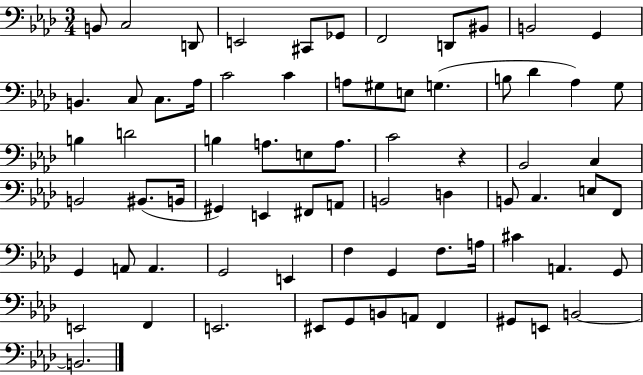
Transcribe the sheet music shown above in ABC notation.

X:1
T:
M:3/4
L:1/8
K:Ab clef=bass
=B,, C,4 =D,, | =E,,4 ^C,, _G,, | F,,4 =D,, ^B,, | =B,,4 G,,2 |
=B,,3 C, C,3/2 A,/2 | C4 C2 | =A, ^G, =E, (=G,3 | =B, D2 A,2) G, |
=B,2 =D4 | =B,2 =A,3/2 =E, =A,3/2 | C4 z2 | B,,4 C,2 |
=B,,4 (^B,,3/2 =B,,/2 | ^G,,2) =E,,2 ^F,, =A,, | =B,,4 =D,2 | =B,, C,3 =E, F,, |
G,,2 =A,, =A,,3 | G,,4 =E,,2 | F,2 G,,2 F,3/2 =A,/2 | ^C2 =A,,3 G,, |
=E,,4 F,,2 | =E,,6 | ^E,, G,, =B,, =A,, F,,2 | ^G,, =E,, =B,,4- |
=B,,6 |]